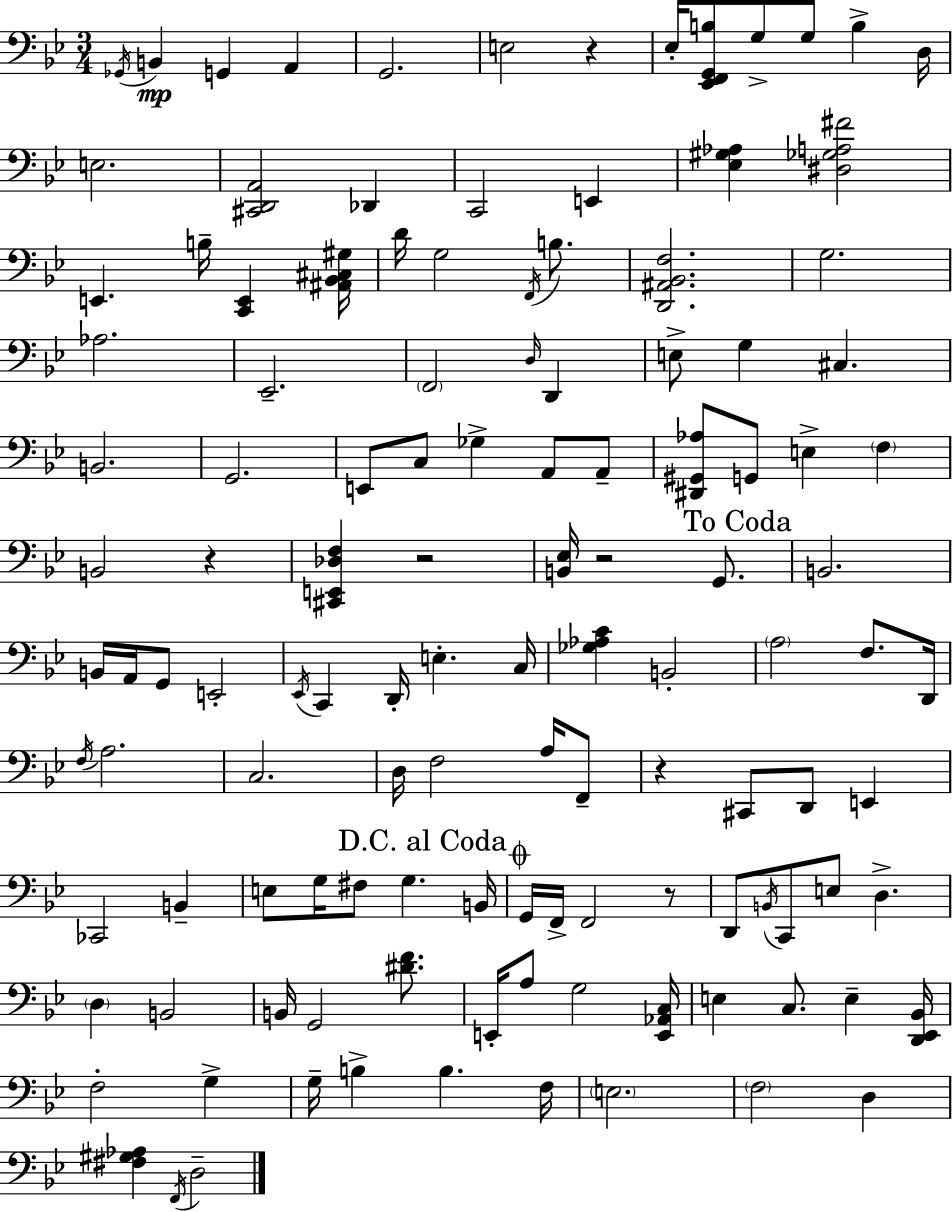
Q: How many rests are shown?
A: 6